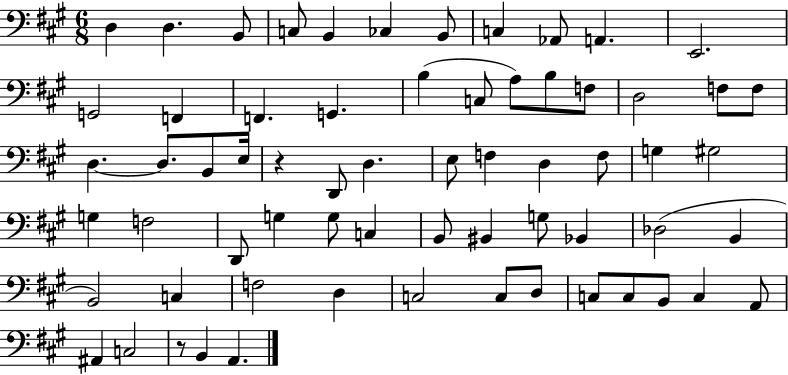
X:1
T:
M:6/8
L:1/8
K:A clef=bass
D,2 D,3 B,, | =C, B,,2 _C,2 B,, | =C,2 _A,, =A,,3 | E,,6 |
=G,,4 =F,,2 | =F,,3 =G,,3 | (B,2 =C, A,) B, =F, | D,4 =F, =F, |
D,3- D,3/2 B,, E,/2 | z2 D,, D,3 | E, =F,2 D,2 =F, | =G,2 ^G,4 |
=G,2 =F,4 | D,, =G,2 =G, =C,2 | B,, ^B,,2 =G, _B,,2 | (_D,4 B,,2 |
B,,4) =C,2 | =F,4 D,2 | =C,4 =C, D, | =C, =C, B,, =C,2 A,, |
^A,,2 =C,4 | z B,,2 A,,3 |]